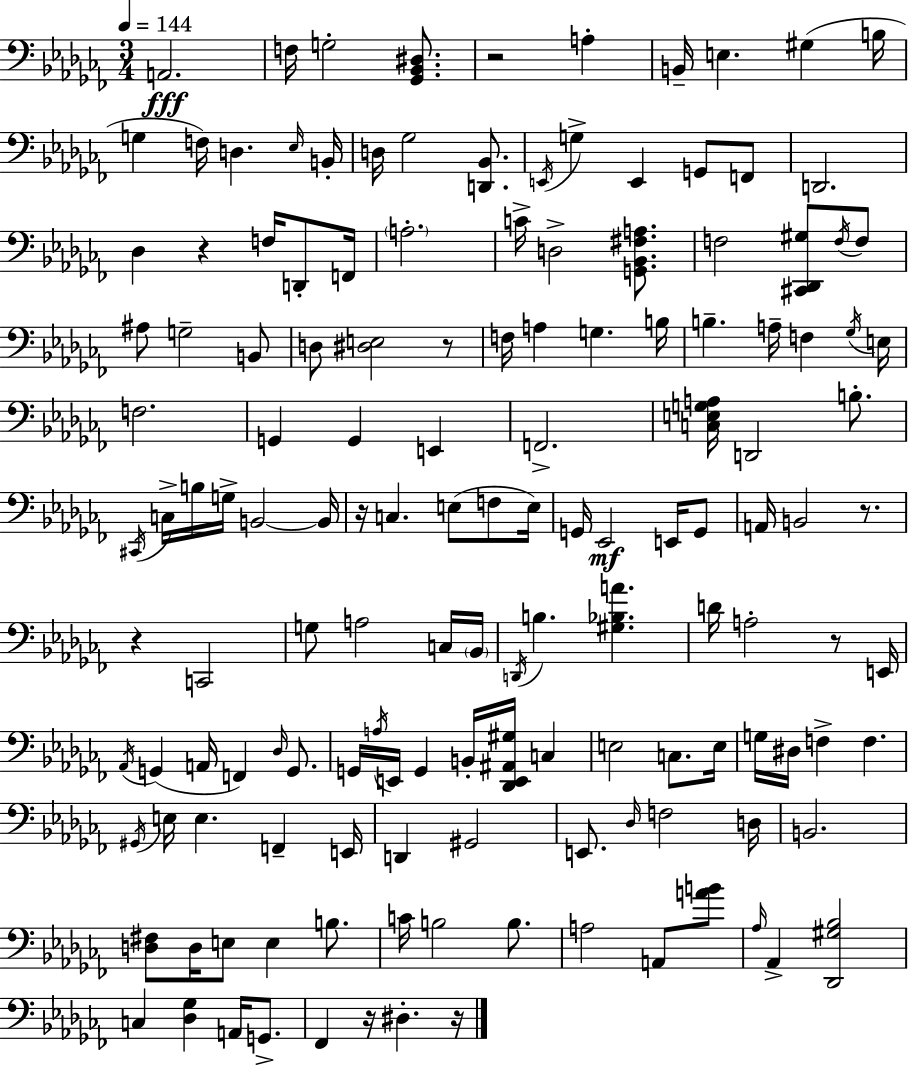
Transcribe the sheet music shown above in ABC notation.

X:1
T:
M:3/4
L:1/8
Q:1/4=144
K:Abm clef=bass
!fff!=A,,6 | =F,/2 .=G,4 [_G,,B,,^D,]3/2 | z4 .=A,2 | !tenuto!=B,,/2 =E,3 (^G,2 =B,/2 |
=G,2 =F,/2) =D,3 {E,/2} .=B,,/2 | =D,/2 G,4 [=D,,B,,]3/2 | {/=E,,/2} !accent!=G,2 =E,,2 =G,, =F,, | =D,,6 |
D,2 z2 =F,/2 .=D,, =F,,/2 | .=A,6 | !accent!=C/2 !accent!=D,4 [=G,,B,,^F,=A,]3/2 | =F,4 [^C,,D,,^G,] {/=F,/2} =F, |
^A, !tenuto!=G,4 =B,, | =D, [^D,=E,]4 z | =F,/2 =A,2 =G,3 =B,/2 | !tenuto!=B,3 !tenuto!=A,/2 =F,2 {/G,/2} =E,/2 |
=F,6 | =G,,2 =G,,2 =E,,2 | !accent!=F,,6 | [=C,=E,=G,=A,]/2 =D,,4 .=B,3/2 |
{/^C,,/2} !accent!=C,/2 =B,/2 !accent!=G,/2 =B,,4- =B,,/2 | z/2 =C,3 (=E, =F, =E,/2) | =G,,/2 !mf!E,,4 =E,,/2 =G,, | =A,,/2 =B,,4 z3/2 |
z2 =C,,4 | =G, =A,4 =C,/2 B,,/2 | {/=D,,/2} =B,3 [^G,_B,=A]3 | =D/2 .=A,4 z =E,,/2 |
{/A,,/2} (=G,,2 =A,,/2 =F,,2) {D,/2} =G,,3/2 | =G,,/2 {/=A,/2} =E,,/2 =G,,2 .=B,,/2 [D,,=E,,^A,,^G,]/2 =C,2 | =E,4 =C,3/2 =E,/2 | =G,/2 ^D,/2 !accent!=F,2 =F,3 |
{/^G,,/2} =E,/2 =E,3 !tenuto!=F,,2 =E,,/2 | =D,,2 ^G,,4 | =E,,3/2 {D,/2} =F,4 =D,/2 | =B,,6 |
[=D,^F,] =D,/2 =E, =E,2 =B,3/2 | =C/2 =B,4 =B,3/2 | =A,4 =A,, [=A=B] | {A,/2} !accent!A,,2 [D,,^G,B,]4 |
=C,2 [D,G,]2 =A,,/2 !accent!=G,,3/2 | F,,2 z/2 .^D,3 z/2 |]